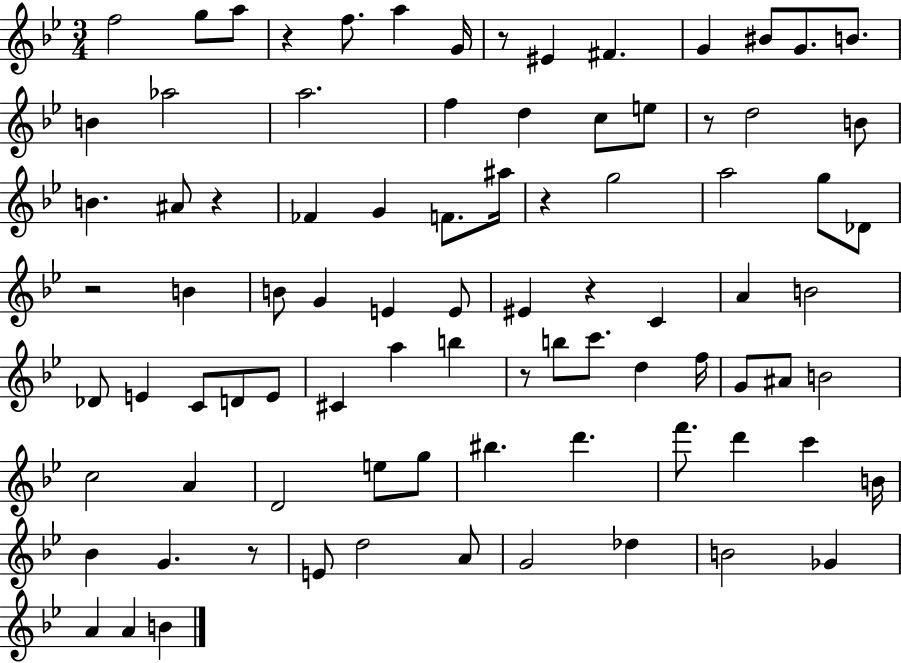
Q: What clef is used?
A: treble